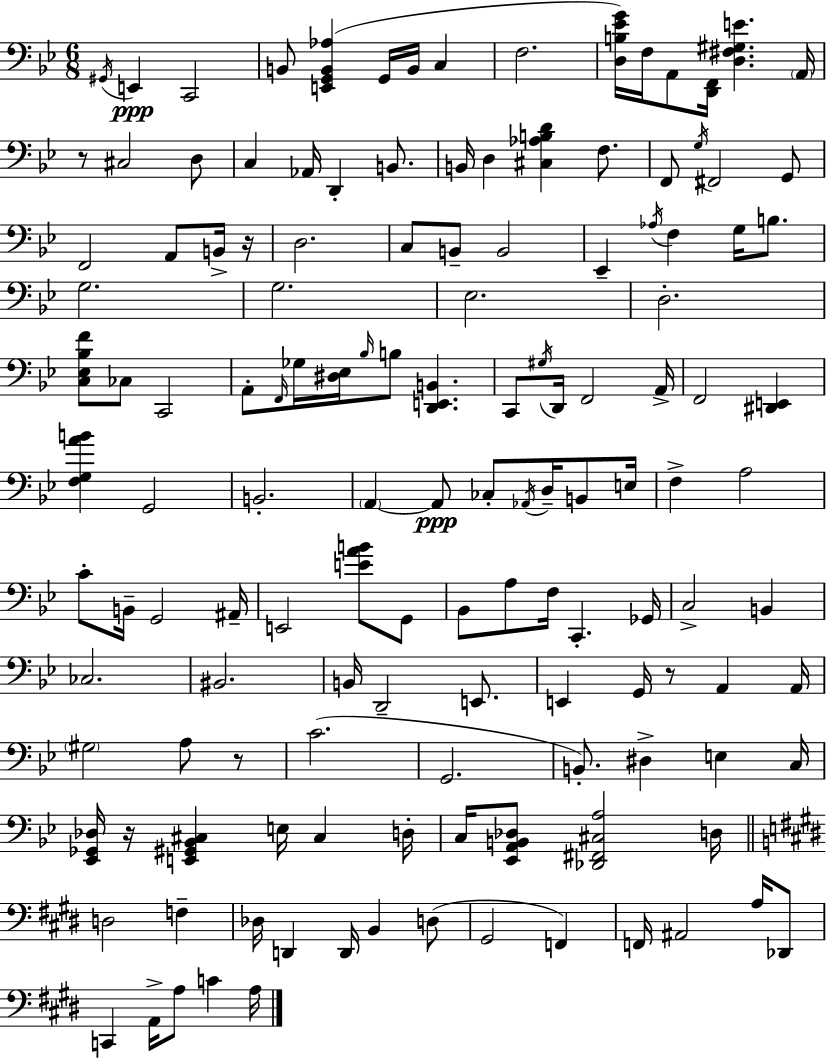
X:1
T:
M:6/8
L:1/8
K:Bb clef=bass
{/^G,,/2} !ppp!=E,,2 C,,4 | =B,, ([=E,,G,,=B,,_A,]2 G,,/2 =B,,/2 C,2 | F,6 | [D,=B,EG]/2) F,/2 A,, [D,,F,,]/2 [D,^F,^G,=E]3 A,,/2 |
z ^C,4 D, | C,2 _A,,/2 .D,,2 =B,,3/2 | =B,,/2 D,2 [^C,_A,=B,D]2 F,3/2 | F,, {/G,/2} ^F,,4 G,, |
F,,4 A,, !accent!=B,,/2 z/2 | D,6 | C, !tenuto!=B,, =B,,4 | !tenuto!E,,2 {/_A,/2} F,2 G,/2 =B,3/2 |
G,6 | G,6 | E,6 | .D,6 |
[C,E,B,F] _C, =C,,4 | .A,, {F,,/2} _G,/2 [^D,E,]/2 {B,/2} =B, [=D,,=E,,=B,,]3 | C,, {/^G,/2} D,,/2 F,,4 !accent!A,,/2 | F,,4 [^D,,=E,,]2 |
[F,G,A=B]2 G,,4 | .=B,,6 | A,,2- !ppp!A,, ._C, {/_A,,/2} !tenuto!D,/2 =B,, =E,/2 | !accent!F,2 A,4 |
.C !tenuto!=B,,/2 G,,4 !tenuto!^A,,/2 | =E,,4 [=EA=B] G,, | B,, A, F,/2 .C,,3 _G,,/2 | !accent!C,4 =B,,2 |
_C,6 | ^B,,6 | =B,,/2 !tenuto!D,,4 =E,,3/2 | =E,,2 G,,/2 z A,,2 A,,/2 |
^G,4 A, z | (C6 | G,,6 | .=B,,3/2) !accent!^D,2 =E,2 C,/2 |
[E,,_G,,_D,]/2 z/2 [=E,,^G,,B,,^C,]2 =E,/2 ^C,2 .=D,/2 | C,/2 [E,,A,,=B,,_D,] [_D,,^F,,^C,A,]4 =D,/2 ||
K:E clef=bass
=D,4 !tenuto!=F,2 | _D,/2 =D,,2 =D,,/2 B,,2 (=D, | G,,4 =F,,2) | =F,,/2 ^A,,4 =A,/2 _D,, |
=C,,2 !accent!A,,/2 A, =C2 A,/2 |]